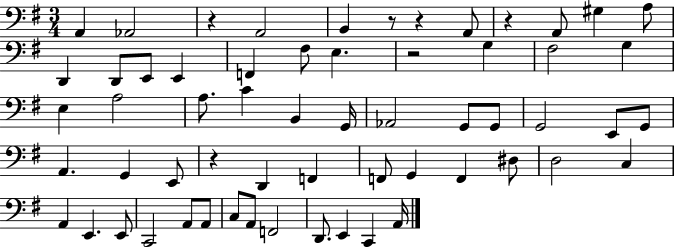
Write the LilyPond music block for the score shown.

{
  \clef bass
  \numericTimeSignature
  \time 3/4
  \key g \major
  a,4 aes,2 | r4 a,2 | b,4 r8 r4 a,8 | r4 a,8 gis4 a8 | \break d,4 d,8 e,8 e,4 | f,4 fis8 e4. | r2 g4 | fis2 g4 | \break e4 a2 | a8. c'4 b,4 g,16 | aes,2 g,8 g,8 | g,2 e,8 g,8 | \break a,4. g,4 e,8 | r4 d,4 f,4 | f,8 g,4 f,4 dis8 | d2 c4 | \break a,4 e,4. e,8 | c,2 a,8 a,8 | c8 a,8 f,2 | d,8. e,4 c,4 a,16 | \break \bar "|."
}